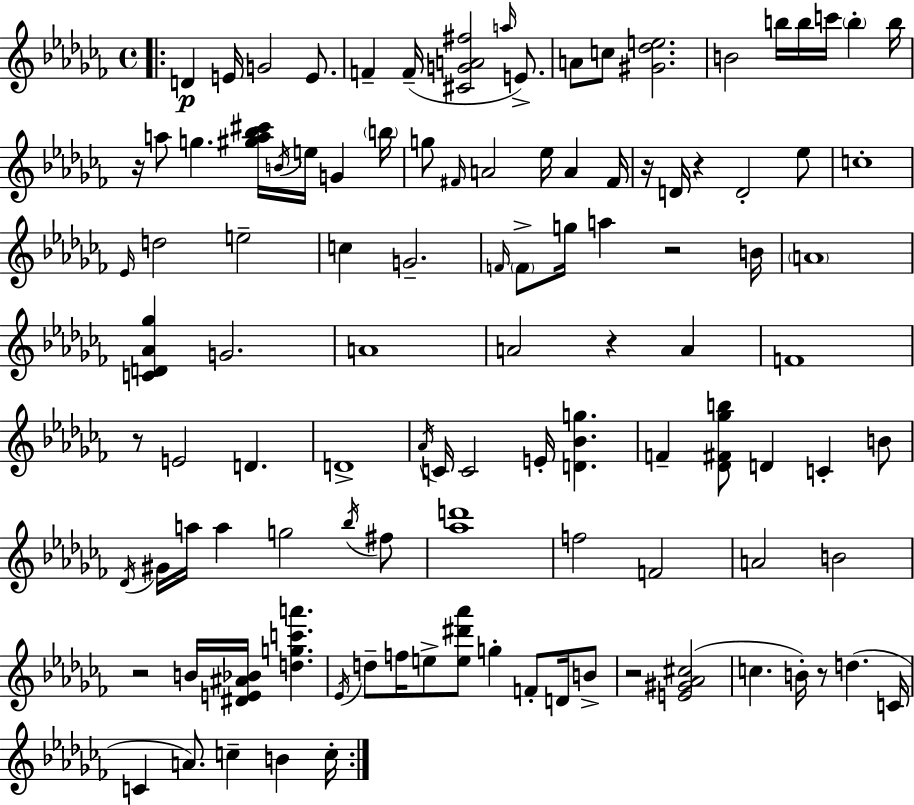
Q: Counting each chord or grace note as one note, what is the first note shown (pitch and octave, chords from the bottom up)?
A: D4